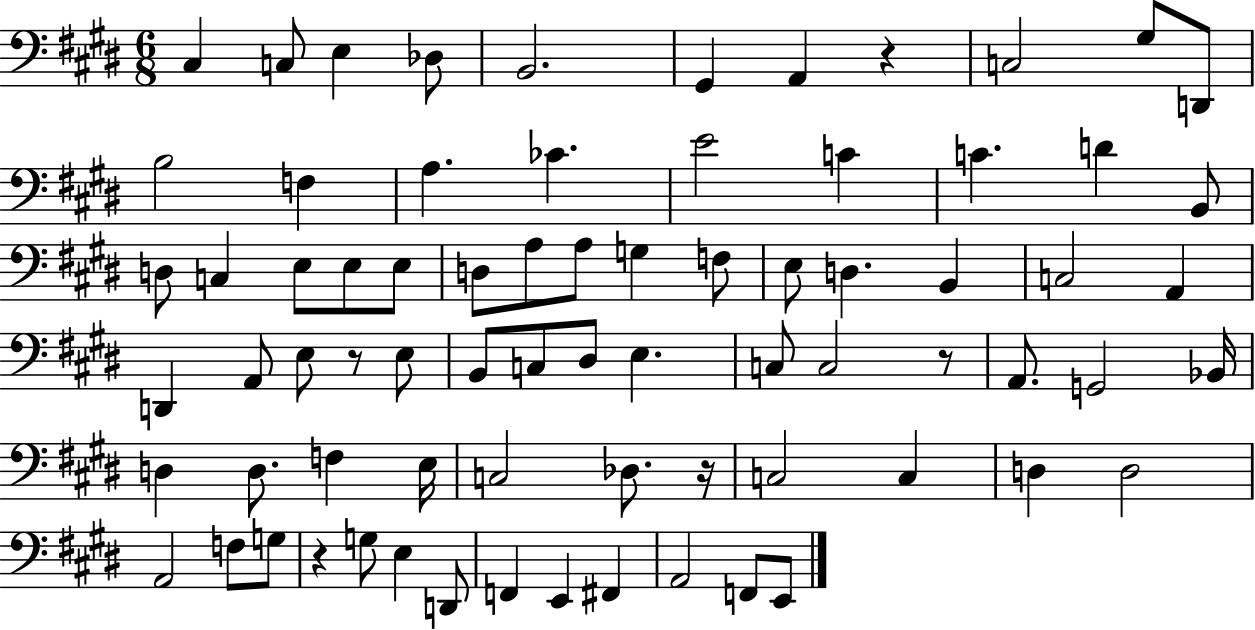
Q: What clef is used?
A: bass